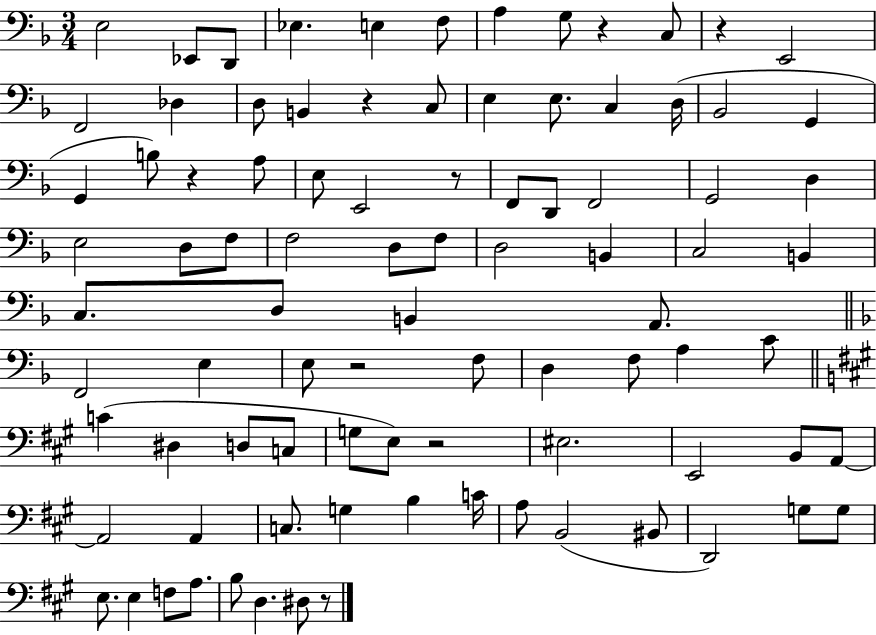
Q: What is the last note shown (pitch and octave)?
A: D#3